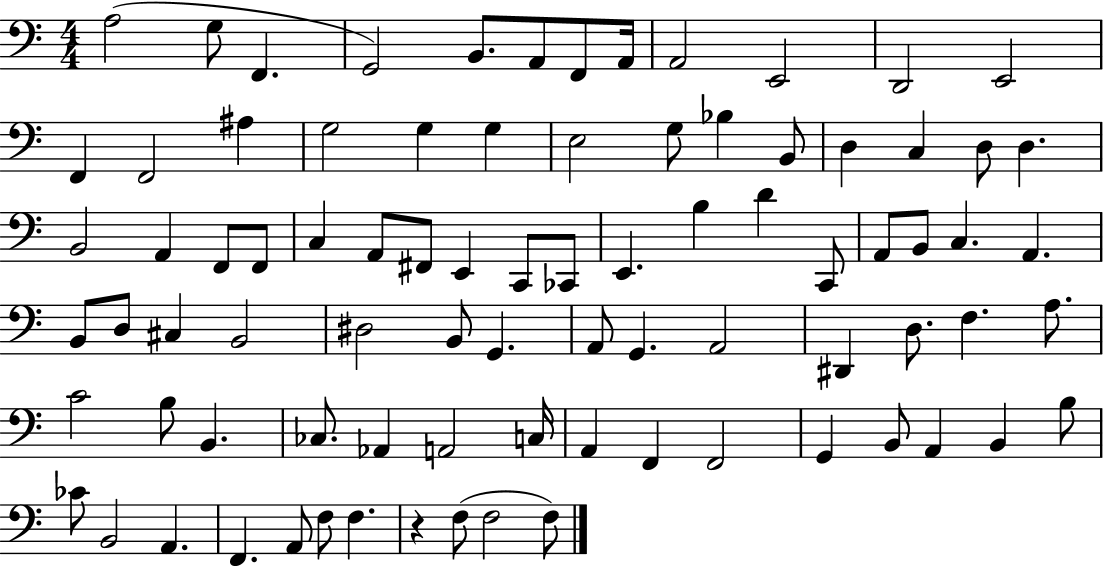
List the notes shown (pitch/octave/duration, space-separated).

A3/h G3/e F2/q. G2/h B2/e. A2/e F2/e A2/s A2/h E2/h D2/h E2/h F2/q F2/h A#3/q G3/h G3/q G3/q E3/h G3/e Bb3/q B2/e D3/q C3/q D3/e D3/q. B2/h A2/q F2/e F2/e C3/q A2/e F#2/e E2/q C2/e Cb2/e E2/q. B3/q D4/q C2/e A2/e B2/e C3/q. A2/q. B2/e D3/e C#3/q B2/h D#3/h B2/e G2/q. A2/e G2/q. A2/h D#2/q D3/e. F3/q. A3/e. C4/h B3/e B2/q. Cb3/e. Ab2/q A2/h C3/s A2/q F2/q F2/h G2/q B2/e A2/q B2/q B3/e Cb4/e B2/h A2/q. F2/q. A2/e F3/e F3/q. R/q F3/e F3/h F3/e